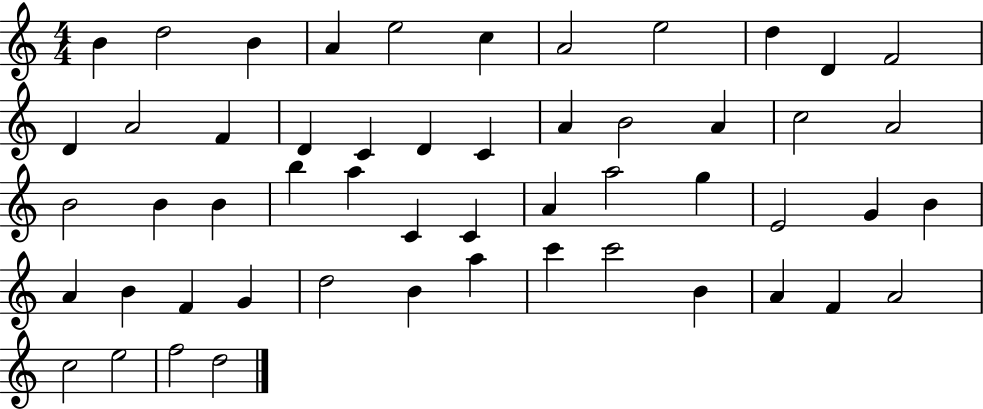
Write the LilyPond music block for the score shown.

{
  \clef treble
  \numericTimeSignature
  \time 4/4
  \key c \major
  b'4 d''2 b'4 | a'4 e''2 c''4 | a'2 e''2 | d''4 d'4 f'2 | \break d'4 a'2 f'4 | d'4 c'4 d'4 c'4 | a'4 b'2 a'4 | c''2 a'2 | \break b'2 b'4 b'4 | b''4 a''4 c'4 c'4 | a'4 a''2 g''4 | e'2 g'4 b'4 | \break a'4 b'4 f'4 g'4 | d''2 b'4 a''4 | c'''4 c'''2 b'4 | a'4 f'4 a'2 | \break c''2 e''2 | f''2 d''2 | \bar "|."
}